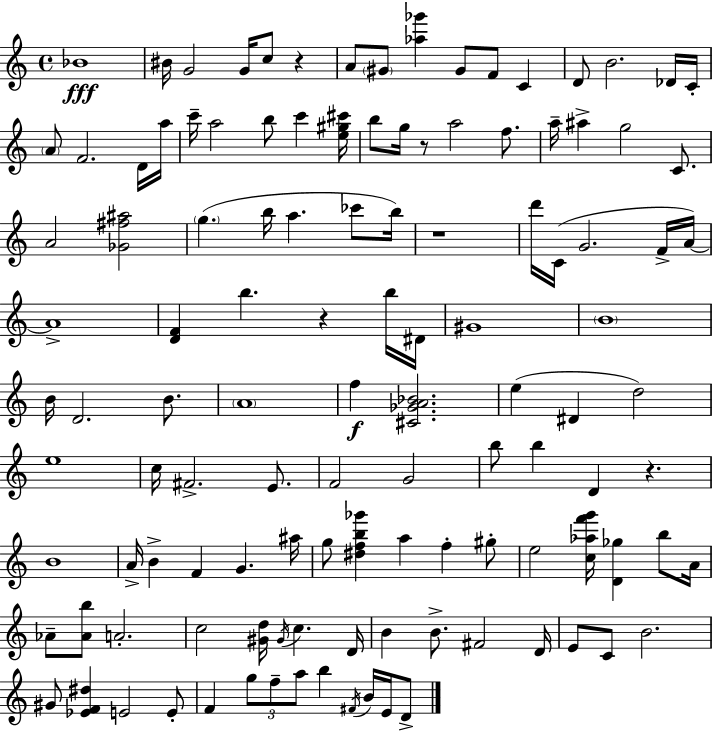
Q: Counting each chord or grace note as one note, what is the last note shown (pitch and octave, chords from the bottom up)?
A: D4